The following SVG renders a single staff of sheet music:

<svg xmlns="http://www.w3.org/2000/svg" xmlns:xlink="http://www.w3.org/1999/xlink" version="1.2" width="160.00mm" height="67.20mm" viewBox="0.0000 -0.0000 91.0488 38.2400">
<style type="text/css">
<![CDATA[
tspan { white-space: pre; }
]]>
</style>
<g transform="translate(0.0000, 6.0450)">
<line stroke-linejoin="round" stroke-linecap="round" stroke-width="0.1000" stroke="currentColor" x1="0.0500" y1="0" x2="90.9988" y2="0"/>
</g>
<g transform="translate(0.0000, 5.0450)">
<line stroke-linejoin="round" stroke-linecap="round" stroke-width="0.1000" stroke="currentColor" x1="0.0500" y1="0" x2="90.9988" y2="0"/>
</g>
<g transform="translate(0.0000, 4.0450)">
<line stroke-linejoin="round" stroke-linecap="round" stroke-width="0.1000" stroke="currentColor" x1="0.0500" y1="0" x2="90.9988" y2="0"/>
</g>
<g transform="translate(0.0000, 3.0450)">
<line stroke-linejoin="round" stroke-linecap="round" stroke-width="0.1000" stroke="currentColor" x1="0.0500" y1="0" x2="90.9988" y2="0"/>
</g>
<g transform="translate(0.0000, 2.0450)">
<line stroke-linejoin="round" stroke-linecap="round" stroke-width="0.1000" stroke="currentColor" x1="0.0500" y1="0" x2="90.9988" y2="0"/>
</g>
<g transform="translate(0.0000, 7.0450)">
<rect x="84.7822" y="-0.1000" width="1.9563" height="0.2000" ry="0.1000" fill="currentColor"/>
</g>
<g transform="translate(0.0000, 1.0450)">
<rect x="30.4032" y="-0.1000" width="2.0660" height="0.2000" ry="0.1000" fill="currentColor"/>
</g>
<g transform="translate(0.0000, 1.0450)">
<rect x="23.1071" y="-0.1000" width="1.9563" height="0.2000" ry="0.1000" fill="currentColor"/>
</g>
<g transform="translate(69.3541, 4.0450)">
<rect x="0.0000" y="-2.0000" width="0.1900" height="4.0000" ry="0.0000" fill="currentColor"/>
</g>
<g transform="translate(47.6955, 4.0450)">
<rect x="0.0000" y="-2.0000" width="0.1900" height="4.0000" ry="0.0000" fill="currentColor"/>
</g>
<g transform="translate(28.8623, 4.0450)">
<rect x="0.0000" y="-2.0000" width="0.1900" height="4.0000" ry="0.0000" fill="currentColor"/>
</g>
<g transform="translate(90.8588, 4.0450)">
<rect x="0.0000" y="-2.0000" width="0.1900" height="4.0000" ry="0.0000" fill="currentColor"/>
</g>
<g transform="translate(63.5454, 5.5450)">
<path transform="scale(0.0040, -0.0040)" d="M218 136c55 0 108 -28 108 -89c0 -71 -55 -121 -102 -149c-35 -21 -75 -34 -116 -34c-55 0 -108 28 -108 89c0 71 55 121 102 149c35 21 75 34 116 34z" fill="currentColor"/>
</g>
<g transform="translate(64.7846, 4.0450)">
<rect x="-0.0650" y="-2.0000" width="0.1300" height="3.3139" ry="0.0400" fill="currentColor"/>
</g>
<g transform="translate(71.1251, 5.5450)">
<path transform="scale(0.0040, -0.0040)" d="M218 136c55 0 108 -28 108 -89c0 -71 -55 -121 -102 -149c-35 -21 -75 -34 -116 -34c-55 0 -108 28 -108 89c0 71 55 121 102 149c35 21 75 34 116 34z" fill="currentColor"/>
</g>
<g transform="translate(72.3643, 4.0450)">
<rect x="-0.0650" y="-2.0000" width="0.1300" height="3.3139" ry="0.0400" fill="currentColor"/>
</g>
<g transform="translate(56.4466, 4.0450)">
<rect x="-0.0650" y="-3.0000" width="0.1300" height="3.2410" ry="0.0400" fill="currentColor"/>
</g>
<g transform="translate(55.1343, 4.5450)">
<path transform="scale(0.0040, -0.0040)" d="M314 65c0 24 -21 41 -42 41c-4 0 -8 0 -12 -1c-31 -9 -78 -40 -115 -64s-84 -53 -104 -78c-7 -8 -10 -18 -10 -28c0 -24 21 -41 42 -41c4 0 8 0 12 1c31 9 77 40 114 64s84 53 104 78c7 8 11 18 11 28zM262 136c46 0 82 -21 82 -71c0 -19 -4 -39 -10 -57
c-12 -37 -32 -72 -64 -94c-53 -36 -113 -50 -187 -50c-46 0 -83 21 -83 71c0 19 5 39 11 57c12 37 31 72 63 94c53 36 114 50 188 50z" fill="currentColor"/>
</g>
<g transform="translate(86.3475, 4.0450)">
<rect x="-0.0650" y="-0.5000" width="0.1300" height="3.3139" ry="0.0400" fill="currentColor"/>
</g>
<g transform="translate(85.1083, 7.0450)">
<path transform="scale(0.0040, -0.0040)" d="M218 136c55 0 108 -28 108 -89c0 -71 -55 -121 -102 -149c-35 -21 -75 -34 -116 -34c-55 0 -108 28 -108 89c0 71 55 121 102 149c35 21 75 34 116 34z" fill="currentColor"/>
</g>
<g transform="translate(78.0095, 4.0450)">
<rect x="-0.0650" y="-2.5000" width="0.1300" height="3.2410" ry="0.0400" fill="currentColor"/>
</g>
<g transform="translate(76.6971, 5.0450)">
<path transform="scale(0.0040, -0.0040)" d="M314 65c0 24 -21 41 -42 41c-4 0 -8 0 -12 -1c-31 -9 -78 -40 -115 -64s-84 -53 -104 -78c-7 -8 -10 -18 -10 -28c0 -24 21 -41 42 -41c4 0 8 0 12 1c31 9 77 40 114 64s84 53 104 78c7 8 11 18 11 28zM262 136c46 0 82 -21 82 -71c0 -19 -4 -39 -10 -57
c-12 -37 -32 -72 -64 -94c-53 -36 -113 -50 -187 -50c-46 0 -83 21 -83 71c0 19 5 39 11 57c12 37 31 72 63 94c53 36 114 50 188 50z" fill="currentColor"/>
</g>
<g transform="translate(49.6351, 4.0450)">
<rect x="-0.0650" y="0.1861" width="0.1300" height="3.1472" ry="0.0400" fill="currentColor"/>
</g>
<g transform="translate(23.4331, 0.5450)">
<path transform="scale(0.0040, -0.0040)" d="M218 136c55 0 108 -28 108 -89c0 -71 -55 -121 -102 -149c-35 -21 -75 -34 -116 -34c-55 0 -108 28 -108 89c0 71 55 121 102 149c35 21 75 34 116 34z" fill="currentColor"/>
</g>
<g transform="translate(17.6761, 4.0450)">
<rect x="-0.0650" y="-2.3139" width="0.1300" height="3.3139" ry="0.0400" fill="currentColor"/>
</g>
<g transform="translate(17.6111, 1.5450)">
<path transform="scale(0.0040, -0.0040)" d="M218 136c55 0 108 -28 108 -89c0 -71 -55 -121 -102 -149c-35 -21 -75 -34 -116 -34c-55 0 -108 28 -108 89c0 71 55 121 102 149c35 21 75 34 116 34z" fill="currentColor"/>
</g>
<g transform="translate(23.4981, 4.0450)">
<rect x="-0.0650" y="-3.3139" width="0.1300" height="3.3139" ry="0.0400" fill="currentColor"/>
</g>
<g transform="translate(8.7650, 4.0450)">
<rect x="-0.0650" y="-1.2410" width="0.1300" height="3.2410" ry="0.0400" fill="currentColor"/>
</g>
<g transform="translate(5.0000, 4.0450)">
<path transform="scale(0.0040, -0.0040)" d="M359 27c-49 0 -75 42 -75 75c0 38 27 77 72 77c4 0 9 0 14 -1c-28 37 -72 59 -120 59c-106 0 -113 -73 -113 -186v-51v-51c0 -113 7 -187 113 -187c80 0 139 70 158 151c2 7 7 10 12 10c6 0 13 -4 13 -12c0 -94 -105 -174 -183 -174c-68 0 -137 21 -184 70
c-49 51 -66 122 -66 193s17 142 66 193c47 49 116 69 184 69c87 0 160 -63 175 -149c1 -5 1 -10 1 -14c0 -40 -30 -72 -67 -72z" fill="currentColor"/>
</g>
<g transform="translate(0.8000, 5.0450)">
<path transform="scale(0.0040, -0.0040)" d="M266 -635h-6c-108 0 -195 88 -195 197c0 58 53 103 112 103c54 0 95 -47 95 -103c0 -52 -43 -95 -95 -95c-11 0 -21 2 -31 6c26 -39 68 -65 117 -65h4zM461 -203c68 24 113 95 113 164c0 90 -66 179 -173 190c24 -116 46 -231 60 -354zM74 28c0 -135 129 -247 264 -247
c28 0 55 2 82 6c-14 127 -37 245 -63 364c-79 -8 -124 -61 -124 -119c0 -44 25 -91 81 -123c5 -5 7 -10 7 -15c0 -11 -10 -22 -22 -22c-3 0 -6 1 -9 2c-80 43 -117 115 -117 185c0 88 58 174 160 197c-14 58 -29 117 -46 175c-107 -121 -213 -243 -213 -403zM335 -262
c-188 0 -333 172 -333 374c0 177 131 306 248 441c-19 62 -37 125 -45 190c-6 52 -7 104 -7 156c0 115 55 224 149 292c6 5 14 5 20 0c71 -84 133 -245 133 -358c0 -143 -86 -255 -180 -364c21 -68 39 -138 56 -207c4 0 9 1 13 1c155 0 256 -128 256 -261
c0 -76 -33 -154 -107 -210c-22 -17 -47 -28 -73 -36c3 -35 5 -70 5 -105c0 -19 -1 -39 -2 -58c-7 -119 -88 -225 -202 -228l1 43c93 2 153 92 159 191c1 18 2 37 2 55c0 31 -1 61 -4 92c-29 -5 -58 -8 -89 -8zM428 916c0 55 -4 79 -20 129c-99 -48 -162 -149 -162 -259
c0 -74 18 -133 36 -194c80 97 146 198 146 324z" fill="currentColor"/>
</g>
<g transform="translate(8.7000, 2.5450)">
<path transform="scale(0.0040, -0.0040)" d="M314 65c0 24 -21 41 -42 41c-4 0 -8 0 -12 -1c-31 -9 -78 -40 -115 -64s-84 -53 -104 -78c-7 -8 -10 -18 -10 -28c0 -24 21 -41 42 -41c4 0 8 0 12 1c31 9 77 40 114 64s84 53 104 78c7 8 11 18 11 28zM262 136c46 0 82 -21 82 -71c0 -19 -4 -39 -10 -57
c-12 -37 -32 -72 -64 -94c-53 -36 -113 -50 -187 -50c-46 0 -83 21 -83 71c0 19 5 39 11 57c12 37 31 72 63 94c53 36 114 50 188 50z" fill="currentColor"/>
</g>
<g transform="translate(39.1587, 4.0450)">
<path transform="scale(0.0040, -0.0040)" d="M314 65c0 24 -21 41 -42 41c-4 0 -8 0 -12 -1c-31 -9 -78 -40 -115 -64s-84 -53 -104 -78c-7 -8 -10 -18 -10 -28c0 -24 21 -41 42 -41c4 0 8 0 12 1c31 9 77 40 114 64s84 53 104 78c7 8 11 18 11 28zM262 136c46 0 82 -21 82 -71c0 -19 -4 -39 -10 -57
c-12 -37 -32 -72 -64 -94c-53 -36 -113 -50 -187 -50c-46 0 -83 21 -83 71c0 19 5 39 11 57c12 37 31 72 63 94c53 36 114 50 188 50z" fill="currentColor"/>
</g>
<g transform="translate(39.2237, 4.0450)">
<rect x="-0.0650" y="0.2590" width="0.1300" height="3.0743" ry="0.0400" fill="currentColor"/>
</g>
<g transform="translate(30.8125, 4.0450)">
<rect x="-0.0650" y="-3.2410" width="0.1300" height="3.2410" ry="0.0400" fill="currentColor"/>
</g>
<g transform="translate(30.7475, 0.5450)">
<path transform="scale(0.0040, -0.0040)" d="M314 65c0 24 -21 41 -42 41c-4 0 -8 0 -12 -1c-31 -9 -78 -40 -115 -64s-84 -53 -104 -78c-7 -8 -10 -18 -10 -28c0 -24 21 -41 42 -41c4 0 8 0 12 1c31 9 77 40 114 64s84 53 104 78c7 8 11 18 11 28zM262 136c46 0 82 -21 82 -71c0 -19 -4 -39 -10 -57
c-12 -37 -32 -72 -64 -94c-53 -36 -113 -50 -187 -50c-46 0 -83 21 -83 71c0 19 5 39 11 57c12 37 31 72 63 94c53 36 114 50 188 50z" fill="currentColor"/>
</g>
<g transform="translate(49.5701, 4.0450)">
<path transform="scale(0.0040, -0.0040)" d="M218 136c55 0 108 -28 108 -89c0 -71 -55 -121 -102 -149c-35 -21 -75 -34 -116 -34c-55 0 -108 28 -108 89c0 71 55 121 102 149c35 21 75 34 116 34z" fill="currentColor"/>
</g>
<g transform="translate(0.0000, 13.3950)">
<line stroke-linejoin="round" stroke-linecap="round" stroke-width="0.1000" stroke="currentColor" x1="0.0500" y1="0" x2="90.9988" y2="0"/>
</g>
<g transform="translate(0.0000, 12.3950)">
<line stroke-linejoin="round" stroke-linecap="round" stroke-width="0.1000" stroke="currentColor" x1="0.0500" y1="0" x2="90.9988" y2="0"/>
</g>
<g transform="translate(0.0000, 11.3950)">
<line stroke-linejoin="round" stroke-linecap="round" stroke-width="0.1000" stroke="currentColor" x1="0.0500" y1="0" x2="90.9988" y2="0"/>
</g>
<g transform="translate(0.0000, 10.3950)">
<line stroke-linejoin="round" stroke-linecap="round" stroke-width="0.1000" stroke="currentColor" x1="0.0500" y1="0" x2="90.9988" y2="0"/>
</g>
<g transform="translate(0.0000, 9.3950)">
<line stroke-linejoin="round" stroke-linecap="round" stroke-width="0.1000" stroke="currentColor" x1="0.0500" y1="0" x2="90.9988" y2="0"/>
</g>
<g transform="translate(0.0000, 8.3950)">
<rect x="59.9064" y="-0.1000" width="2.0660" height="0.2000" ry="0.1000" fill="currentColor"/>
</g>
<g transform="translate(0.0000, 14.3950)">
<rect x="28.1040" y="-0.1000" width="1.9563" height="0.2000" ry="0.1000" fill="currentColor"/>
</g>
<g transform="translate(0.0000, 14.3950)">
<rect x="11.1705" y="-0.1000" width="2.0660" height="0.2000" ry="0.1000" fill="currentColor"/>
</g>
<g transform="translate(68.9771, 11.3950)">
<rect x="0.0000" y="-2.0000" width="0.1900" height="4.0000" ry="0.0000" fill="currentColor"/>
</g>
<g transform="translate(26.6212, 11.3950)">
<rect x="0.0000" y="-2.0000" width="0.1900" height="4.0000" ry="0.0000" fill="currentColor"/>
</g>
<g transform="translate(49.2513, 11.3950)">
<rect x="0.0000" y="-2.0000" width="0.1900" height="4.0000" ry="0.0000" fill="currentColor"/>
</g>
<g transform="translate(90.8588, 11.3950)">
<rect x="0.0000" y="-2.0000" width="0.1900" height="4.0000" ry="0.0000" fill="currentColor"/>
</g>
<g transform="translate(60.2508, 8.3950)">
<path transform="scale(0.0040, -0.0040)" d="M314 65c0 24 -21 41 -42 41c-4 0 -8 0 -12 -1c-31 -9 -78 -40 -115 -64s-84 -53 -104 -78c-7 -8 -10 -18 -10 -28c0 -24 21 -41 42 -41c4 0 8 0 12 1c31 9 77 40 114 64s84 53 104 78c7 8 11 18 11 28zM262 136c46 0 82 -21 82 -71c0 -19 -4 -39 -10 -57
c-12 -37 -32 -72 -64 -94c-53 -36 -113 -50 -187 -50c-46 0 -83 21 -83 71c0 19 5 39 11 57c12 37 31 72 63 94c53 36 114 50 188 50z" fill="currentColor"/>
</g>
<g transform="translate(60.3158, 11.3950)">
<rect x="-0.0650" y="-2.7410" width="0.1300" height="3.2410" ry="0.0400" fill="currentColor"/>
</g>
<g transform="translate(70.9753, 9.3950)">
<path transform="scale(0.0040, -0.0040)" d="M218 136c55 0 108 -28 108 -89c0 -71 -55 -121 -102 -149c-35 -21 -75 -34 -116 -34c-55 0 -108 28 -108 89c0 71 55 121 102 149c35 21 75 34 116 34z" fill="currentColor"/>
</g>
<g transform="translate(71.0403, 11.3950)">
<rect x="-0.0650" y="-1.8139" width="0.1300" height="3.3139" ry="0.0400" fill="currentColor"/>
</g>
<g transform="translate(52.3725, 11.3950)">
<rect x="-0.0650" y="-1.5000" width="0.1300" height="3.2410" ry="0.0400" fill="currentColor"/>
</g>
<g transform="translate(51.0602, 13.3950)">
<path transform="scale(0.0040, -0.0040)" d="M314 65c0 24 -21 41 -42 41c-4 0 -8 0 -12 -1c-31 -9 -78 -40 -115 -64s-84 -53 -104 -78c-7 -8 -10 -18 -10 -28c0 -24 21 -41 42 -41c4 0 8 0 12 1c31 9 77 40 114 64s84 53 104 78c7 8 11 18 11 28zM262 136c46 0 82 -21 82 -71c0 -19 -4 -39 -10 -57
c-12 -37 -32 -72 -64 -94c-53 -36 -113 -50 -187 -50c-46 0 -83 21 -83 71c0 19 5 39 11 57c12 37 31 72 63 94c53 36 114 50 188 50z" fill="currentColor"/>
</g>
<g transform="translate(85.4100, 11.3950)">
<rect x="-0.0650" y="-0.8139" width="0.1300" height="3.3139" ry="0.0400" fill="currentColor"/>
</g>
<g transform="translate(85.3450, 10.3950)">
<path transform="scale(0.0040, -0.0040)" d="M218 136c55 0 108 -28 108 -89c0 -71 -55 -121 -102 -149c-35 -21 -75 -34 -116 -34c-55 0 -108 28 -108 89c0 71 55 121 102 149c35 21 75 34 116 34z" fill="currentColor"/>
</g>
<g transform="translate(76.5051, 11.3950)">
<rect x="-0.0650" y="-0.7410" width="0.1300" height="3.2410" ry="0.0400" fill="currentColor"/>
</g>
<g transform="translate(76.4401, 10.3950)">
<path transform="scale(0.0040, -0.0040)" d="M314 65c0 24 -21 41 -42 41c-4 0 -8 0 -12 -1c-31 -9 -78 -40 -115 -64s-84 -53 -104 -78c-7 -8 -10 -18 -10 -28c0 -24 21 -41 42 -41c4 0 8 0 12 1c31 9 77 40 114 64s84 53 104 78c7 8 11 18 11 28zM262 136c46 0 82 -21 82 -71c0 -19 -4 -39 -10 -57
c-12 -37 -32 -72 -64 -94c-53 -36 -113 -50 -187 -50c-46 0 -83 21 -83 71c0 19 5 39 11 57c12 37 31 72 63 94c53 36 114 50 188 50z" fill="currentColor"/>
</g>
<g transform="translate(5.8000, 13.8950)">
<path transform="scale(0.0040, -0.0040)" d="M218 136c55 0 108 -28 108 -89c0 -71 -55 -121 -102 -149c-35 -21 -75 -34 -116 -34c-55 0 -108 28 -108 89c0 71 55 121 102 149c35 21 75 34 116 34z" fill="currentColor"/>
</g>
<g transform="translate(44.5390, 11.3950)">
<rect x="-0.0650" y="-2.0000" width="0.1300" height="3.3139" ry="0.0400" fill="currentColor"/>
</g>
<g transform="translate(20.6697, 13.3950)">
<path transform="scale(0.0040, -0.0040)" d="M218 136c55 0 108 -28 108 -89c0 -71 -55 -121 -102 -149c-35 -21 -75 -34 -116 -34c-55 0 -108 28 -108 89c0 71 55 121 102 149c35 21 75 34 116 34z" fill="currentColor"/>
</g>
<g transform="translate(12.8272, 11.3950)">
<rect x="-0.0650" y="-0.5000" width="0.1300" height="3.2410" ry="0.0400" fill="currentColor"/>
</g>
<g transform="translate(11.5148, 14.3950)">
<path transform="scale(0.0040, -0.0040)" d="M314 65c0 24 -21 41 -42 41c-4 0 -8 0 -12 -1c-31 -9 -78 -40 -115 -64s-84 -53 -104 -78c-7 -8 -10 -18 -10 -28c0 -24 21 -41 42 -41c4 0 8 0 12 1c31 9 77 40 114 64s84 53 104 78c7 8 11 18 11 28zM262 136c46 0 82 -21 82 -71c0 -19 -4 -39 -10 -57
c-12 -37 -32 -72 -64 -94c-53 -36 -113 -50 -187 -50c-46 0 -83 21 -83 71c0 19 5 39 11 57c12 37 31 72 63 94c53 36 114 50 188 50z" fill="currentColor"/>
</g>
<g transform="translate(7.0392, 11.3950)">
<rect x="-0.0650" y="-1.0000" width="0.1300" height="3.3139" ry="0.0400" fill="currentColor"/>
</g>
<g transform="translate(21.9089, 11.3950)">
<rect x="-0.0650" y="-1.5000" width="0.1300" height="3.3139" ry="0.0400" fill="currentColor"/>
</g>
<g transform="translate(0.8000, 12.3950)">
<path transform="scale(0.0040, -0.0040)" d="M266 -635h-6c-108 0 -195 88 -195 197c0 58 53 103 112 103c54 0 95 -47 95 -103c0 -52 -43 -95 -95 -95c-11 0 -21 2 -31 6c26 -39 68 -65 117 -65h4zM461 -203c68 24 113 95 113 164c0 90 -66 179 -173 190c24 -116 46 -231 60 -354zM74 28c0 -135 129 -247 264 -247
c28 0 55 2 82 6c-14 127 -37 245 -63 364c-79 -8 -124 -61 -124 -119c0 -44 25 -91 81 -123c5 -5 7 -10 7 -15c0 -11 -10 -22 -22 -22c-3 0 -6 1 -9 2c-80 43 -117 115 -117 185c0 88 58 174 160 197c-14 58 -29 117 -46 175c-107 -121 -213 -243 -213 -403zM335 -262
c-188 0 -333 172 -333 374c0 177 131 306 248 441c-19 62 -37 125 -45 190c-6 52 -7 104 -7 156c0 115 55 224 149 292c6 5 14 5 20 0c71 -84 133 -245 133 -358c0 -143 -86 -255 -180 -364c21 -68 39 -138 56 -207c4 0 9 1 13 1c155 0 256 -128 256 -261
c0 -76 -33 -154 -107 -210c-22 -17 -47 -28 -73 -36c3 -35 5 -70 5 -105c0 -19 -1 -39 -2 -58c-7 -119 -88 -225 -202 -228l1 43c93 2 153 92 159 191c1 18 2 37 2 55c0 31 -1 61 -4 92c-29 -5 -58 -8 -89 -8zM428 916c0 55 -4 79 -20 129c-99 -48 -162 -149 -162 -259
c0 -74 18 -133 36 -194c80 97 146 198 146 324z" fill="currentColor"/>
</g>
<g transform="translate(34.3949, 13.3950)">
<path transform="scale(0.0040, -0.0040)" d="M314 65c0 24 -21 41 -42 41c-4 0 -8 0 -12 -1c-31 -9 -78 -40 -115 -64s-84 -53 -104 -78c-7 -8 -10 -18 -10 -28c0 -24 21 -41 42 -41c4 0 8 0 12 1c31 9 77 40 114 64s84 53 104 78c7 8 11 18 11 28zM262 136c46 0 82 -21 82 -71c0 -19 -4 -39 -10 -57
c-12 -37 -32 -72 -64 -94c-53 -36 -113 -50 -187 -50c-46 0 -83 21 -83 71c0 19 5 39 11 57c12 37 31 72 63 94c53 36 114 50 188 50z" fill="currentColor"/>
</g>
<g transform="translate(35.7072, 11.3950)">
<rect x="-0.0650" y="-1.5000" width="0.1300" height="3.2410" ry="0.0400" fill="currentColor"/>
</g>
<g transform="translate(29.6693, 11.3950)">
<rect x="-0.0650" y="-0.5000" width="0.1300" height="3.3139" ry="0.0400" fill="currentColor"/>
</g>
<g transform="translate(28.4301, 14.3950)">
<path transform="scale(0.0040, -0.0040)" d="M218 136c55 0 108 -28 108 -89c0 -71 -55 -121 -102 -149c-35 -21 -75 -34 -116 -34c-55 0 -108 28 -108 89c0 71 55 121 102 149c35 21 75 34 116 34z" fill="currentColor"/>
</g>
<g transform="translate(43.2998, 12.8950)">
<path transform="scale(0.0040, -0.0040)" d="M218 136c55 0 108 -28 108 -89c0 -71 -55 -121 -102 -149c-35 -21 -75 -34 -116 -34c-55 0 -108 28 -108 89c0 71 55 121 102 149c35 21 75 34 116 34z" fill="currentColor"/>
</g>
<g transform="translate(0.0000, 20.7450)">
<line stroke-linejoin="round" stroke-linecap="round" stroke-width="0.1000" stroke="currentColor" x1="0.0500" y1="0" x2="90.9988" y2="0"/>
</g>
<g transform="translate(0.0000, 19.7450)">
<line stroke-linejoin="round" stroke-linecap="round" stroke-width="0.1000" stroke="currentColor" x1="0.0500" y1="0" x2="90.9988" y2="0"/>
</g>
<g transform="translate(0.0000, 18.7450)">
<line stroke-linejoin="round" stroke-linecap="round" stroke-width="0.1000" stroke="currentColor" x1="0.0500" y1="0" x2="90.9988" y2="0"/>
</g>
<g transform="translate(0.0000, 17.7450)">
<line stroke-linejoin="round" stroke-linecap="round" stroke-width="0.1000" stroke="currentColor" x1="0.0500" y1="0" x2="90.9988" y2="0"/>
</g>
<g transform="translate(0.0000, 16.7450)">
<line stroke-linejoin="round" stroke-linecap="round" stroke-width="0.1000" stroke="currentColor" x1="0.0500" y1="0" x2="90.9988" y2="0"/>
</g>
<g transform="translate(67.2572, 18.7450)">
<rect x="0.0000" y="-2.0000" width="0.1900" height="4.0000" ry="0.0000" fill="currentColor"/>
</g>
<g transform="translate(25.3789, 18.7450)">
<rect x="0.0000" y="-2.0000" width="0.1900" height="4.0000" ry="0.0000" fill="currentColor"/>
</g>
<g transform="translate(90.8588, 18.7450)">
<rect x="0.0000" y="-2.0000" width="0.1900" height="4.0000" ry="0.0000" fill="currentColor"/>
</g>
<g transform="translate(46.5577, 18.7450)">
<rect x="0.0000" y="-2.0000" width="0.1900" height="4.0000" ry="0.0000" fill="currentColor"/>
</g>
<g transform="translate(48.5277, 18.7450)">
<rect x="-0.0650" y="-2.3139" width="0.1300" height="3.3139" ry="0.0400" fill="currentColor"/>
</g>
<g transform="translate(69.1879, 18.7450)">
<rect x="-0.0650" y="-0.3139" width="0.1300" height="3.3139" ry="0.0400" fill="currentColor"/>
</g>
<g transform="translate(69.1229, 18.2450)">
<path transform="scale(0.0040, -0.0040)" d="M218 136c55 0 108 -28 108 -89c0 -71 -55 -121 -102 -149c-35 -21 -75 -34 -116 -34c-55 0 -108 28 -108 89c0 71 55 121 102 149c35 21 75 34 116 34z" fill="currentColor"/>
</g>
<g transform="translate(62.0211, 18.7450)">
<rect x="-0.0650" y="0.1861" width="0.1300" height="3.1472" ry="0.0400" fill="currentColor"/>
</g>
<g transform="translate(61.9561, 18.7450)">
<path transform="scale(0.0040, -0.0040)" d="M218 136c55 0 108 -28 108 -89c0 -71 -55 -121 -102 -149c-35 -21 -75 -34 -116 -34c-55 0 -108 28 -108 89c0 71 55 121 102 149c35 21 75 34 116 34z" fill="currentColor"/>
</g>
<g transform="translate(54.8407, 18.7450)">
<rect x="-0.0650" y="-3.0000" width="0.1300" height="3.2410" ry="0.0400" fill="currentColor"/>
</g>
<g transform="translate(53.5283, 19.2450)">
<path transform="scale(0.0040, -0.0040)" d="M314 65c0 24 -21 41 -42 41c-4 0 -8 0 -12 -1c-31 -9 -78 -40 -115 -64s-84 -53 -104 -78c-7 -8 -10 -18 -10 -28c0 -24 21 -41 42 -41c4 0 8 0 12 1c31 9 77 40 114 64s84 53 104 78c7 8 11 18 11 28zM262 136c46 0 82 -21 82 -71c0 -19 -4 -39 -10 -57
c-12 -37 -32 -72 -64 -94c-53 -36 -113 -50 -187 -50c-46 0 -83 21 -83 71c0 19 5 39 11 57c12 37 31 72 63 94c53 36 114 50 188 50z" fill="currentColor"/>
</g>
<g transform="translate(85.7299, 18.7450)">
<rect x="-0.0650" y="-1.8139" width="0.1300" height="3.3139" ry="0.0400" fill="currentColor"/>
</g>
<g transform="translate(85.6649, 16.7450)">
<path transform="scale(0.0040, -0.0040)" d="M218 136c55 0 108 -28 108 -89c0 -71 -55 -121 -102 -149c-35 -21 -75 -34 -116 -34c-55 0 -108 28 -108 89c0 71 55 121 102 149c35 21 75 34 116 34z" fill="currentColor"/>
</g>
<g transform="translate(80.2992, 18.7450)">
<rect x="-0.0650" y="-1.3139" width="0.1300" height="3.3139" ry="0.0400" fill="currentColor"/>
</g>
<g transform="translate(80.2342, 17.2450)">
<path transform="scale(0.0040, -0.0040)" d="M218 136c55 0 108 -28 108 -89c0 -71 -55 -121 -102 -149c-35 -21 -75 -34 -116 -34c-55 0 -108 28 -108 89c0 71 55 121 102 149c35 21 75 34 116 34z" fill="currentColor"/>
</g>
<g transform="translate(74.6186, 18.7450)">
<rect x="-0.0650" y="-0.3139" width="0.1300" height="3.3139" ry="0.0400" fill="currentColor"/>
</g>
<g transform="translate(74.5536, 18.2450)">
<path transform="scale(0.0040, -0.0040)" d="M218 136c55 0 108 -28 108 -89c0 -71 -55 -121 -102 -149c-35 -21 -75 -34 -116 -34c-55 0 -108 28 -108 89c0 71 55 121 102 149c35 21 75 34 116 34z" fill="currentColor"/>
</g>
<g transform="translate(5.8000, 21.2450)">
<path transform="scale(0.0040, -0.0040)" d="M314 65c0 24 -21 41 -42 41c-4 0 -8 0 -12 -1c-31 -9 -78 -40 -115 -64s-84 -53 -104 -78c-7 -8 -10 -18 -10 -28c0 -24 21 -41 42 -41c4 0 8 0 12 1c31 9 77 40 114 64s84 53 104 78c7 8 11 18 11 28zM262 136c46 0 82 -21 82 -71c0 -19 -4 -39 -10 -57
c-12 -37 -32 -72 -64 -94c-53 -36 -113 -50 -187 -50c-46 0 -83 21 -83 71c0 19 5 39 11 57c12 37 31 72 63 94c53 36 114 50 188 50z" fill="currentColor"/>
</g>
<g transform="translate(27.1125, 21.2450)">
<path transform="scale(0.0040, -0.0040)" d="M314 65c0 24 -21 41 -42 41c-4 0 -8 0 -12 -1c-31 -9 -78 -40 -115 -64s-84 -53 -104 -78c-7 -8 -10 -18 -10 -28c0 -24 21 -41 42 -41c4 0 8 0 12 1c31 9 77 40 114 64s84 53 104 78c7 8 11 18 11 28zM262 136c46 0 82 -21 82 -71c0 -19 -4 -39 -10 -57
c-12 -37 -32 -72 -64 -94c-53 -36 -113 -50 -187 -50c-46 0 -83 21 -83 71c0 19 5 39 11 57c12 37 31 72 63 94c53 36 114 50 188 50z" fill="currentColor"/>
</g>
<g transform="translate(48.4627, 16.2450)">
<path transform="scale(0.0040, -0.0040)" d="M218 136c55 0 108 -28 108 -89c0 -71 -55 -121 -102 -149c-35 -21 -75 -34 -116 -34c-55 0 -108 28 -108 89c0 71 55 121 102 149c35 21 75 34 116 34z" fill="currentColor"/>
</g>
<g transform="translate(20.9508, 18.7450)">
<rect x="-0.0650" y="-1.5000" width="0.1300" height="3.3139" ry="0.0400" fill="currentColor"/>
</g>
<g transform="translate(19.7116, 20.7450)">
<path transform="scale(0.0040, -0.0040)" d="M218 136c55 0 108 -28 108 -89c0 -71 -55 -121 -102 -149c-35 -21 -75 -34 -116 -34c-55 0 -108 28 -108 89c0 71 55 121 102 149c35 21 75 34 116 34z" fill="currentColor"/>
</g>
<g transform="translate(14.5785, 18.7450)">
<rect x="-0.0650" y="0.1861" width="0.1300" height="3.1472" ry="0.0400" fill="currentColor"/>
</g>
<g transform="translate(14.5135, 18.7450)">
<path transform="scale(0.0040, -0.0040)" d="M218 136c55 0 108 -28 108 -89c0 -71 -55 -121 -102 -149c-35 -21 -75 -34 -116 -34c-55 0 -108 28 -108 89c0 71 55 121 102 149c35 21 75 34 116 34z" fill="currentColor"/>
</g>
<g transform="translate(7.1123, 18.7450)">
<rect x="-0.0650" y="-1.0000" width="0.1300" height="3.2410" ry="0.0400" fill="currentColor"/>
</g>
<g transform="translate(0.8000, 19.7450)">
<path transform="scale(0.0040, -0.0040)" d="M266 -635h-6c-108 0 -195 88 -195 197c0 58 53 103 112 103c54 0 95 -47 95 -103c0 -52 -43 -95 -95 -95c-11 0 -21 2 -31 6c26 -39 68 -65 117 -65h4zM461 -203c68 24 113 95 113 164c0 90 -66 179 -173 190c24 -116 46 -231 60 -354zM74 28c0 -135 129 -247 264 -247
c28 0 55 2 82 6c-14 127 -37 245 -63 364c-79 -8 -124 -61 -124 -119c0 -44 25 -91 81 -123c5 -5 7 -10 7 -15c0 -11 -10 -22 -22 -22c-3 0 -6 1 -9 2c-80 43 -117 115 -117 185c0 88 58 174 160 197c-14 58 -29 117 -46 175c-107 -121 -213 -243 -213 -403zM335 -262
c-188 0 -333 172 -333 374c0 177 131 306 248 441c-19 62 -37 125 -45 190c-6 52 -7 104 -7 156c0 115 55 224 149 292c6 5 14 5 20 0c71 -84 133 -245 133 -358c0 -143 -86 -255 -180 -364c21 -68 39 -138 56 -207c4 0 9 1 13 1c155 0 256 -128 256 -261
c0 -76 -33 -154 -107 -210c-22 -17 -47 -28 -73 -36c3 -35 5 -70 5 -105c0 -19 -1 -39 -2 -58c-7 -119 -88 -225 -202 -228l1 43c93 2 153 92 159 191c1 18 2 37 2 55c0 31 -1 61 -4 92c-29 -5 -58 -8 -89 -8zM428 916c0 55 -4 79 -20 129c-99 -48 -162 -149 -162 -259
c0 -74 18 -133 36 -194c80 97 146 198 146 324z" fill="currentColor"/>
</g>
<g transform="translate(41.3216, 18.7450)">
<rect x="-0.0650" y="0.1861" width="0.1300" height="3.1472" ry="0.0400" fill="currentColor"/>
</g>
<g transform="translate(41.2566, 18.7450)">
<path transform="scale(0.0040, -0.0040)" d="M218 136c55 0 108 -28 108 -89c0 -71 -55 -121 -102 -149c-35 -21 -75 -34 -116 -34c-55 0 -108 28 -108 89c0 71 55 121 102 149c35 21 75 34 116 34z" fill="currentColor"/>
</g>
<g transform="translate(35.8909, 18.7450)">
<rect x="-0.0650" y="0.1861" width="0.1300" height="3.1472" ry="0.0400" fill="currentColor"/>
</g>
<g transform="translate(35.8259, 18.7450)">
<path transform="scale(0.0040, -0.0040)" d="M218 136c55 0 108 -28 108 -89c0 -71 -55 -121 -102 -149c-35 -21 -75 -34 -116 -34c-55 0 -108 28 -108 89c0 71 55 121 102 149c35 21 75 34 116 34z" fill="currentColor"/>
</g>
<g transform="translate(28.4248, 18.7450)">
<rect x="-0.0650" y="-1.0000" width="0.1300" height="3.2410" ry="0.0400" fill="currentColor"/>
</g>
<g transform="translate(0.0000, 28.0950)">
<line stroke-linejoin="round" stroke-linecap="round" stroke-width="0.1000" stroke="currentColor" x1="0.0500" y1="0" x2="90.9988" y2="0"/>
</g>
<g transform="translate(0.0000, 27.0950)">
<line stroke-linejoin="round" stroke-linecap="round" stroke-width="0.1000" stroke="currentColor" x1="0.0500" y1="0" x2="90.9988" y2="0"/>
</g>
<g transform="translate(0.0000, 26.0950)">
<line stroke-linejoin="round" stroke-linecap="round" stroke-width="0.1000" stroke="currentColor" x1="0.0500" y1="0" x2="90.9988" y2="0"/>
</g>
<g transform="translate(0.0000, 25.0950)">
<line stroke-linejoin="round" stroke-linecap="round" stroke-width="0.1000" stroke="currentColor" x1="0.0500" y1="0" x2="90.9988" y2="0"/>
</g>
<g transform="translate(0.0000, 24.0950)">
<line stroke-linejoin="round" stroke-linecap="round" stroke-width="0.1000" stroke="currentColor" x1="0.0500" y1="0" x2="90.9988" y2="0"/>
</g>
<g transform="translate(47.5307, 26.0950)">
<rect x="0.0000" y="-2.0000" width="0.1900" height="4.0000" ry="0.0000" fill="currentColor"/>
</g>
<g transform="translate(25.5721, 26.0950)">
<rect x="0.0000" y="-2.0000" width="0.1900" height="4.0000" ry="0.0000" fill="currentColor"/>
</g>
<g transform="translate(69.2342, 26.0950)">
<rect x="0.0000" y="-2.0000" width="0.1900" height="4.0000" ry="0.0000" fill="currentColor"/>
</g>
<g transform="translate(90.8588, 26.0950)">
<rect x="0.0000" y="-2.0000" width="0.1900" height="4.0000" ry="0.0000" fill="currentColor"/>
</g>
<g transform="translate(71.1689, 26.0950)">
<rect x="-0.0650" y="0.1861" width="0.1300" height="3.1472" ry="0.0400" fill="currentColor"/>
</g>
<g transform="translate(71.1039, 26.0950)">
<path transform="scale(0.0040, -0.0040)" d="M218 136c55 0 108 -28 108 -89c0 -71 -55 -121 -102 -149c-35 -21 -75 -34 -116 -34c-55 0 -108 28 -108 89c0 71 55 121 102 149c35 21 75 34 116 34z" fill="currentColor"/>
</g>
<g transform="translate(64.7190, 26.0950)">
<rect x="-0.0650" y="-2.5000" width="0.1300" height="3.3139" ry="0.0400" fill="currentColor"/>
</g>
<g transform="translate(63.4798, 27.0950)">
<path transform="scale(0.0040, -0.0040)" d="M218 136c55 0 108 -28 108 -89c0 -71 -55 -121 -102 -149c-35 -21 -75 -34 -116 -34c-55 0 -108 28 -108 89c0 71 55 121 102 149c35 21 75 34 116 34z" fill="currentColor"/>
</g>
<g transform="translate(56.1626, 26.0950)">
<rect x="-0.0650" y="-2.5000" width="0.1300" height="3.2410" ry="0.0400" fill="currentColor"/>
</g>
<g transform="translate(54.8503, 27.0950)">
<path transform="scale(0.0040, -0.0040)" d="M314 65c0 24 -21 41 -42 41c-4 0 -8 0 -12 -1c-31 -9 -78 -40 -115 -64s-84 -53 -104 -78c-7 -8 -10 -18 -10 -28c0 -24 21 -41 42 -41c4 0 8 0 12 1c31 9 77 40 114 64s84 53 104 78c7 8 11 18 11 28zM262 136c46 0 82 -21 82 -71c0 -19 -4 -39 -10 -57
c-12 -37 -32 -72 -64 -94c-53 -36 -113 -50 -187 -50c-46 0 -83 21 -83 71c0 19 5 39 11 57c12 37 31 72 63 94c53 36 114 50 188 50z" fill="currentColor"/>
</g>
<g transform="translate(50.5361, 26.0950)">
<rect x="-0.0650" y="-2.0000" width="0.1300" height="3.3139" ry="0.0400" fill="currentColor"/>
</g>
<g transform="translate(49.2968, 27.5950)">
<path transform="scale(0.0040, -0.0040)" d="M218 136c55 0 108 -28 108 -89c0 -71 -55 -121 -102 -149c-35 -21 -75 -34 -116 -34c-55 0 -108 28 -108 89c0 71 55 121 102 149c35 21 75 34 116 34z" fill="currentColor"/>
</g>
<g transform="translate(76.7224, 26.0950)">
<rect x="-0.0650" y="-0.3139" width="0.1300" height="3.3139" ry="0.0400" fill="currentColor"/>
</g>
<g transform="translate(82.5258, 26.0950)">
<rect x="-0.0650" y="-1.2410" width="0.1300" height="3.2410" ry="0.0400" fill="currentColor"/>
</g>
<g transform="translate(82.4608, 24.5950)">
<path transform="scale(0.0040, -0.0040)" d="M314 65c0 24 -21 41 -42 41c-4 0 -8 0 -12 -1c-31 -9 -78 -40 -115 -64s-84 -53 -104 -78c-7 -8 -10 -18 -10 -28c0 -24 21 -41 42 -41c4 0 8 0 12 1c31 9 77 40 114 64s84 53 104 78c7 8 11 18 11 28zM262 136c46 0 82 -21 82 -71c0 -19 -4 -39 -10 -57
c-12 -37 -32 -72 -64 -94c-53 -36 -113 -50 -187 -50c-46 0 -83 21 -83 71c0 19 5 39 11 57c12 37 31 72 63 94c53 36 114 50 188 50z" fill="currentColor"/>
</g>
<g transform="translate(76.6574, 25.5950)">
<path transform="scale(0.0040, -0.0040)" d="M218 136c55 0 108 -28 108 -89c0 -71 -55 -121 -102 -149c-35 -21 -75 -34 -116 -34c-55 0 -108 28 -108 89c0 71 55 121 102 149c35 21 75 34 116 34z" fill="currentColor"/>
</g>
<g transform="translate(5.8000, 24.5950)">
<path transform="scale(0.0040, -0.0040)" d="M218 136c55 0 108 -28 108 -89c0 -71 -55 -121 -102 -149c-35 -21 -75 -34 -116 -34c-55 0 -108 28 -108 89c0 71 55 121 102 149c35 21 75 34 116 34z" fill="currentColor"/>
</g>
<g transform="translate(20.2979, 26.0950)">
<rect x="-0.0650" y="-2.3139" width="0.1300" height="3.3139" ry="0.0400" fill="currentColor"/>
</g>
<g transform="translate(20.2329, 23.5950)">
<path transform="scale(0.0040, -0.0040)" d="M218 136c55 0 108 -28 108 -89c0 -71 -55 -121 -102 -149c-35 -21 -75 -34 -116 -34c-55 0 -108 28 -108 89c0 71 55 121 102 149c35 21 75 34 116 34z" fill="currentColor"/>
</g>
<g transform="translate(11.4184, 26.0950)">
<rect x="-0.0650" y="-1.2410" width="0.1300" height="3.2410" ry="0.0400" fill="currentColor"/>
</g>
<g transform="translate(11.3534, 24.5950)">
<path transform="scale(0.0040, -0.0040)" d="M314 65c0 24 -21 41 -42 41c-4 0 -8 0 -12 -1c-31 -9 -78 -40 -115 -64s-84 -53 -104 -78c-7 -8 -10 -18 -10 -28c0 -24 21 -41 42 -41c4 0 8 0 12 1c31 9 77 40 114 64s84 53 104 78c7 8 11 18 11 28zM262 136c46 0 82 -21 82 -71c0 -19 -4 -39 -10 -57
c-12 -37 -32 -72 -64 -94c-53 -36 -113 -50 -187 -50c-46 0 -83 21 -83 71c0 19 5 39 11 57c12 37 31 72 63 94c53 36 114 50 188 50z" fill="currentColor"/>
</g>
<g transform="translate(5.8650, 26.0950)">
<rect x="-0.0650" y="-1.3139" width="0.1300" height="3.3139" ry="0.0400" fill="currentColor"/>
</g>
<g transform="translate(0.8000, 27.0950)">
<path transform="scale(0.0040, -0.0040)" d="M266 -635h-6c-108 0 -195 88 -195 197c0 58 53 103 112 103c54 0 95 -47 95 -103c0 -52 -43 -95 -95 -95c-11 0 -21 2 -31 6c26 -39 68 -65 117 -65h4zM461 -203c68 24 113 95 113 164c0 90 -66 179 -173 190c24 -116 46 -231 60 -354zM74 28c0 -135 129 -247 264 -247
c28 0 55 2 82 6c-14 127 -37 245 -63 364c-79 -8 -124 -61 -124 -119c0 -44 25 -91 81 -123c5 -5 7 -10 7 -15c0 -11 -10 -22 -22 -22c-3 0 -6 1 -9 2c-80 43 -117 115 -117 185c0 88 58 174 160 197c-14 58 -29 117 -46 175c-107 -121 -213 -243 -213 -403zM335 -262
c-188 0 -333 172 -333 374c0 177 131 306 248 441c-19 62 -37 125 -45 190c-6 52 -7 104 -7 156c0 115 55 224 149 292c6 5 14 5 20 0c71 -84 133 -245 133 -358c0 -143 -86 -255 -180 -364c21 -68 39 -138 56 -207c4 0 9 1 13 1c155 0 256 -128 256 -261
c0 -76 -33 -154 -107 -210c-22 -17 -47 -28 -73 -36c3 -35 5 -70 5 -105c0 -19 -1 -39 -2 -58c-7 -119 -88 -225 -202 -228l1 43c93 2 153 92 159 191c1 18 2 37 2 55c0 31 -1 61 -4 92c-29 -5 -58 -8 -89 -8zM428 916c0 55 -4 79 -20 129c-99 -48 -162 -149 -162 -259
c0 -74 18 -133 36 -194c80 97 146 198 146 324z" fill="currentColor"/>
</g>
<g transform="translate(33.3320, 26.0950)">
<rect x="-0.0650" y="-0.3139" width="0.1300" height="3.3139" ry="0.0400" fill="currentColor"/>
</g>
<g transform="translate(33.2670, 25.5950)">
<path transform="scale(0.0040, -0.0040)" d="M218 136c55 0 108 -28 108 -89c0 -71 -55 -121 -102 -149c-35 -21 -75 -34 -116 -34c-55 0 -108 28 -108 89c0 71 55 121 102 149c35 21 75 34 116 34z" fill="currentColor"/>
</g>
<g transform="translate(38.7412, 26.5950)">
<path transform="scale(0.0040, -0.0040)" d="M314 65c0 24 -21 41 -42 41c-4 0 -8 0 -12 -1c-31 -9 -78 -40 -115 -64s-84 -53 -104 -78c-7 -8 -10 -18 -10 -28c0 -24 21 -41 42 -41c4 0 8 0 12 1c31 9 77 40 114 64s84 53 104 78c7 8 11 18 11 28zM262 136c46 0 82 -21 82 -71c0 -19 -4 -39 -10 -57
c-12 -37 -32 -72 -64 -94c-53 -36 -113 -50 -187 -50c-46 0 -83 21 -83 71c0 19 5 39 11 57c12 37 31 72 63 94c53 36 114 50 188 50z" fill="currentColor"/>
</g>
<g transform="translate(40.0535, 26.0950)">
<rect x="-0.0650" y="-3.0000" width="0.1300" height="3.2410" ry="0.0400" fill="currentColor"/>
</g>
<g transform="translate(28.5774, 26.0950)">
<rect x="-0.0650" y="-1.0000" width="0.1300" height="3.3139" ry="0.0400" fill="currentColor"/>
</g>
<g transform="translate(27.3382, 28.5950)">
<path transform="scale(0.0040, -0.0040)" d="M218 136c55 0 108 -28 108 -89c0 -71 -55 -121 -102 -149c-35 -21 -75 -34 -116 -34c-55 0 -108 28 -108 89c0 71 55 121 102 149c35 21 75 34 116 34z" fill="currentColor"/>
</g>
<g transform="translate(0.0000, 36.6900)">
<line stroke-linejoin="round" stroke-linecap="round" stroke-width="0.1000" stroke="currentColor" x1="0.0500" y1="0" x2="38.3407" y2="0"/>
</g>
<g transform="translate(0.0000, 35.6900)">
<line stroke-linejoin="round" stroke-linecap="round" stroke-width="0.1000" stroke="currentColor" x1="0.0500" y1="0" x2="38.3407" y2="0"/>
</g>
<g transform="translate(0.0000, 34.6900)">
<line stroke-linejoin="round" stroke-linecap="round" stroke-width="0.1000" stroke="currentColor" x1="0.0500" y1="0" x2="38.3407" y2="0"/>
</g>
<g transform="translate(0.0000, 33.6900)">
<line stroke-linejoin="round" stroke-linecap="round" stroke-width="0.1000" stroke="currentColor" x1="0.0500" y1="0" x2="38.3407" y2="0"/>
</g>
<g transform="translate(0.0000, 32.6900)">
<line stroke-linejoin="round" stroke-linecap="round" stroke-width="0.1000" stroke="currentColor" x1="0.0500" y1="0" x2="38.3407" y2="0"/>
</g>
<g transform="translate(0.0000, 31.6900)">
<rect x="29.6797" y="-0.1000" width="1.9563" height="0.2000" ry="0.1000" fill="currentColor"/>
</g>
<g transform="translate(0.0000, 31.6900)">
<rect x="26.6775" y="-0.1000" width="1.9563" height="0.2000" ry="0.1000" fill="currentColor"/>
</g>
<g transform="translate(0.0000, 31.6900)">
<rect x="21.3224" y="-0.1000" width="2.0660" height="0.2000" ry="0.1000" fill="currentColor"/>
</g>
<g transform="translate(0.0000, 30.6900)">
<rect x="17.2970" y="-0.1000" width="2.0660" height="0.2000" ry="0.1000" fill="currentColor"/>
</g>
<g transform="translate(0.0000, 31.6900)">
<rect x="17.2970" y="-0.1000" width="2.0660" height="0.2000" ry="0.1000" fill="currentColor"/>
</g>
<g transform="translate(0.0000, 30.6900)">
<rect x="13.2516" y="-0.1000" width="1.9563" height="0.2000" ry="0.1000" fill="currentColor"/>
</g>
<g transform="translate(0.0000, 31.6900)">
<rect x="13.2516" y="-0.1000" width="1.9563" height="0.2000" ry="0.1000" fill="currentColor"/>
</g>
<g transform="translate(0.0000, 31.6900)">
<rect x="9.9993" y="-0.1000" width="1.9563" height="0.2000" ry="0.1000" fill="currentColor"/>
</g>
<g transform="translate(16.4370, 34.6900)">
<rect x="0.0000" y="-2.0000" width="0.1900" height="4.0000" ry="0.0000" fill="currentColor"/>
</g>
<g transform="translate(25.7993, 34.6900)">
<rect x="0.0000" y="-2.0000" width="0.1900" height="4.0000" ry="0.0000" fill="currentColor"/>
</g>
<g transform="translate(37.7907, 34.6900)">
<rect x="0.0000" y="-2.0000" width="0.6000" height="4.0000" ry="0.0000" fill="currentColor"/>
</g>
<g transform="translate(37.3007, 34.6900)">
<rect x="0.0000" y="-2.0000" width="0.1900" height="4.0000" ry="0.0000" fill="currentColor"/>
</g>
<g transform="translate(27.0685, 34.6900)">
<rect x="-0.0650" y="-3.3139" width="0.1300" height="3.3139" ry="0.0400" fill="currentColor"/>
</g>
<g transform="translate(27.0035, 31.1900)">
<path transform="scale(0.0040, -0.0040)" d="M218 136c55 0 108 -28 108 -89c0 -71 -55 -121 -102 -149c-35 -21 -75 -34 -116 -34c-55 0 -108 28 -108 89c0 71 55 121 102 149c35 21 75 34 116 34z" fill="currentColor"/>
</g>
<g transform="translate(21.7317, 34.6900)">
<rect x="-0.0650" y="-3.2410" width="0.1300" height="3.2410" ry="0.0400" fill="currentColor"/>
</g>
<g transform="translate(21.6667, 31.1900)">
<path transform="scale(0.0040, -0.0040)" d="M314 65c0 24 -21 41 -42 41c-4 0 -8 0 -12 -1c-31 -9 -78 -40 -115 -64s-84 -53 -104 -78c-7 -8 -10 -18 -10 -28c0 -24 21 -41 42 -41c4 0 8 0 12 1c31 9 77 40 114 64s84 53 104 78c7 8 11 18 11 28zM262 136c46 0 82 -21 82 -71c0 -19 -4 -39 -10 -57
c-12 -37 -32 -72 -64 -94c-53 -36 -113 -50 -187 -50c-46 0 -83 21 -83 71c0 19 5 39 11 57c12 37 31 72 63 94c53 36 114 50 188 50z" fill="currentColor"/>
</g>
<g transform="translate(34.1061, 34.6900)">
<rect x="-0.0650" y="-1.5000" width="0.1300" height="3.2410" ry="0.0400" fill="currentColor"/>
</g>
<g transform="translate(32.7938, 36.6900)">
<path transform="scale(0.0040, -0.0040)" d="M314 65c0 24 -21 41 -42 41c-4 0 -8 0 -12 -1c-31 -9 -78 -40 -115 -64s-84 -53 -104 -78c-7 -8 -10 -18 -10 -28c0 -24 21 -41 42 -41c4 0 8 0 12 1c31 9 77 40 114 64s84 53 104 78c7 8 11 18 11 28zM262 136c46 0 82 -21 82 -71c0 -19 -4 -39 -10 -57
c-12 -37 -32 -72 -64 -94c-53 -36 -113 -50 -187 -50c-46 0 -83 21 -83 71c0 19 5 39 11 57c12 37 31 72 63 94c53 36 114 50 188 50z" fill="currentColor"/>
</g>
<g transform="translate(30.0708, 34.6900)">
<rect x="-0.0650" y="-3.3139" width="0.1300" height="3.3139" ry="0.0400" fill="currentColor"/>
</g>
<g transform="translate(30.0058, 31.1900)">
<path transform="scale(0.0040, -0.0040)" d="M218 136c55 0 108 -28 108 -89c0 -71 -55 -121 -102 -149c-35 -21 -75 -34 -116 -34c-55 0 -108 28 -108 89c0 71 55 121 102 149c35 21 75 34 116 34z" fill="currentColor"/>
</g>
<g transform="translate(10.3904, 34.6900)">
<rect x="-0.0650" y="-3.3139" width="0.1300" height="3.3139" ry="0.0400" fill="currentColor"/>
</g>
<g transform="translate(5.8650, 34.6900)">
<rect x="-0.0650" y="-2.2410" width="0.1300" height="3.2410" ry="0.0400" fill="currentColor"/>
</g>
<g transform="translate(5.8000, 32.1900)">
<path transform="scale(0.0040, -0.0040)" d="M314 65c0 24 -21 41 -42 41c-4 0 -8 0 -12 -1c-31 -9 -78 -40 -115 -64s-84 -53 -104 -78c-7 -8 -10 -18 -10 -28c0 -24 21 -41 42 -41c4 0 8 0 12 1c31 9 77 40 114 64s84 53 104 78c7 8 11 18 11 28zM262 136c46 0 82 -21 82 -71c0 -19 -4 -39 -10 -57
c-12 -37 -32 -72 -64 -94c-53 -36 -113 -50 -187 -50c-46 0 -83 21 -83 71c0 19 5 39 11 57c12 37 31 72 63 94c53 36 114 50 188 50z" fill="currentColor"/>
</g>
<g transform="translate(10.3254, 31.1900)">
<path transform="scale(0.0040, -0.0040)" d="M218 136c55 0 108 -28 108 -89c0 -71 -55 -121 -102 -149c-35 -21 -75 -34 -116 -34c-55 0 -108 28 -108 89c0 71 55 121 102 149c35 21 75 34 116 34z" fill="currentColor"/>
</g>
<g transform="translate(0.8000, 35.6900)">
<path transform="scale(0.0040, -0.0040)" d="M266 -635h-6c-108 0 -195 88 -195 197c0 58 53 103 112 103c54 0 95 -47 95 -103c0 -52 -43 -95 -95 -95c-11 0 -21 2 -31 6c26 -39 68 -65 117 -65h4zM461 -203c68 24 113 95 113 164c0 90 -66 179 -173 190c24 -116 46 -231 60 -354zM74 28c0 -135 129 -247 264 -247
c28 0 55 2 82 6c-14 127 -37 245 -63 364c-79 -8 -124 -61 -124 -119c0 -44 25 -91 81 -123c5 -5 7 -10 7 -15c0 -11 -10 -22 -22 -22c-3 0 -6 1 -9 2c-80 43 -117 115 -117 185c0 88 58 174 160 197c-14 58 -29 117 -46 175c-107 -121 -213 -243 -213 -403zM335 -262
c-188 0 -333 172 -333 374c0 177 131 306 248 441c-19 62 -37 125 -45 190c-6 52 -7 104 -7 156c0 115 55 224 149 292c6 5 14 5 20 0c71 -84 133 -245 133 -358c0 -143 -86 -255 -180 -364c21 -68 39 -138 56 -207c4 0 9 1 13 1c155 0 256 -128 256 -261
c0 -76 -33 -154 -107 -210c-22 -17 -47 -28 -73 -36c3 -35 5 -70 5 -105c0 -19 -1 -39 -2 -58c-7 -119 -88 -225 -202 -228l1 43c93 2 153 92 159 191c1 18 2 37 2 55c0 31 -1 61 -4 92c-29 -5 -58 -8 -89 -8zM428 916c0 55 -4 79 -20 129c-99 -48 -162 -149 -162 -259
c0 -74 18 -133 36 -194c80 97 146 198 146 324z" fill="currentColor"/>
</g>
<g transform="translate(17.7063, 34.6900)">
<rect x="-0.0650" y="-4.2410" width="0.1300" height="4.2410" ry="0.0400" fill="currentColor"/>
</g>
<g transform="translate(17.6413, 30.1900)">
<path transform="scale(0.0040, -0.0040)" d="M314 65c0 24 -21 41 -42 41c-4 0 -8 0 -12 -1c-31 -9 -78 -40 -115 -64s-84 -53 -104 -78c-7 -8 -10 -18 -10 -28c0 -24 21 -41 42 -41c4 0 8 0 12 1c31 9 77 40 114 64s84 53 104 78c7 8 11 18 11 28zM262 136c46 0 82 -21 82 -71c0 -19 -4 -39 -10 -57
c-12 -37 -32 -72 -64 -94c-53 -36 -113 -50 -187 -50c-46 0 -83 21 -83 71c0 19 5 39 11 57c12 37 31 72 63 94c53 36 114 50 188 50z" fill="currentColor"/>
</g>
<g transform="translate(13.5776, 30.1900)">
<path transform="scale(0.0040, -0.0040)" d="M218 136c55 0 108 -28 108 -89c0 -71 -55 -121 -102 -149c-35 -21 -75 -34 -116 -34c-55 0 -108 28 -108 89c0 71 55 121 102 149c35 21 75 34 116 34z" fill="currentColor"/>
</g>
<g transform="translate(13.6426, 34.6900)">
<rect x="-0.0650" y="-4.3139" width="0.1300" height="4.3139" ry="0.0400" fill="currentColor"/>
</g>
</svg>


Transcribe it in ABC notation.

X:1
T:
M:C
L:1/8
K:C
e4 g2 b2 | b4 B4 | B2 A4 F2 | F2 G4 C2 |
D2 C4 E2 | C2 E4 F2 | E4 a4 | f2 d4 d2 |
D4 B2 E2 | D4 B2 B2 | g2 A4 B2 | c2 c2 e2 f2 |
e2 e4 g2 | D2 c2 A4 | F2 G4 G2 | B2 c2 e4 |
g4 b2 d'2 | d'4 b4 | b2 b2 E4 |]